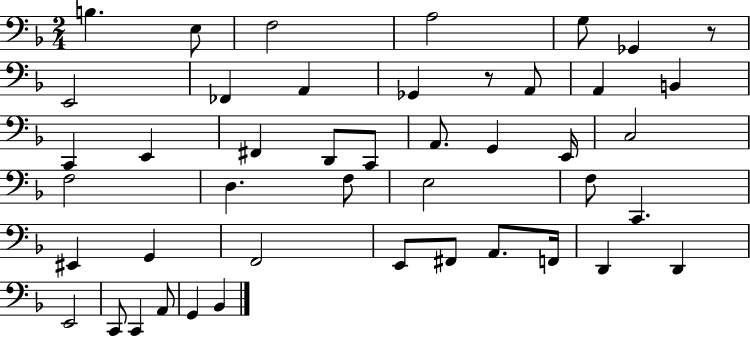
B3/q. E3/e F3/h A3/h G3/e Gb2/q R/e E2/h Fb2/q A2/q Gb2/q R/e A2/e A2/q B2/q C2/q E2/q F#2/q D2/e C2/e A2/e. G2/q E2/s C3/h F3/h D3/q. F3/e E3/h F3/e C2/q. E#2/q G2/q F2/h E2/e F#2/e A2/e. F2/s D2/q D2/q E2/h C2/e C2/q A2/e G2/q Bb2/q